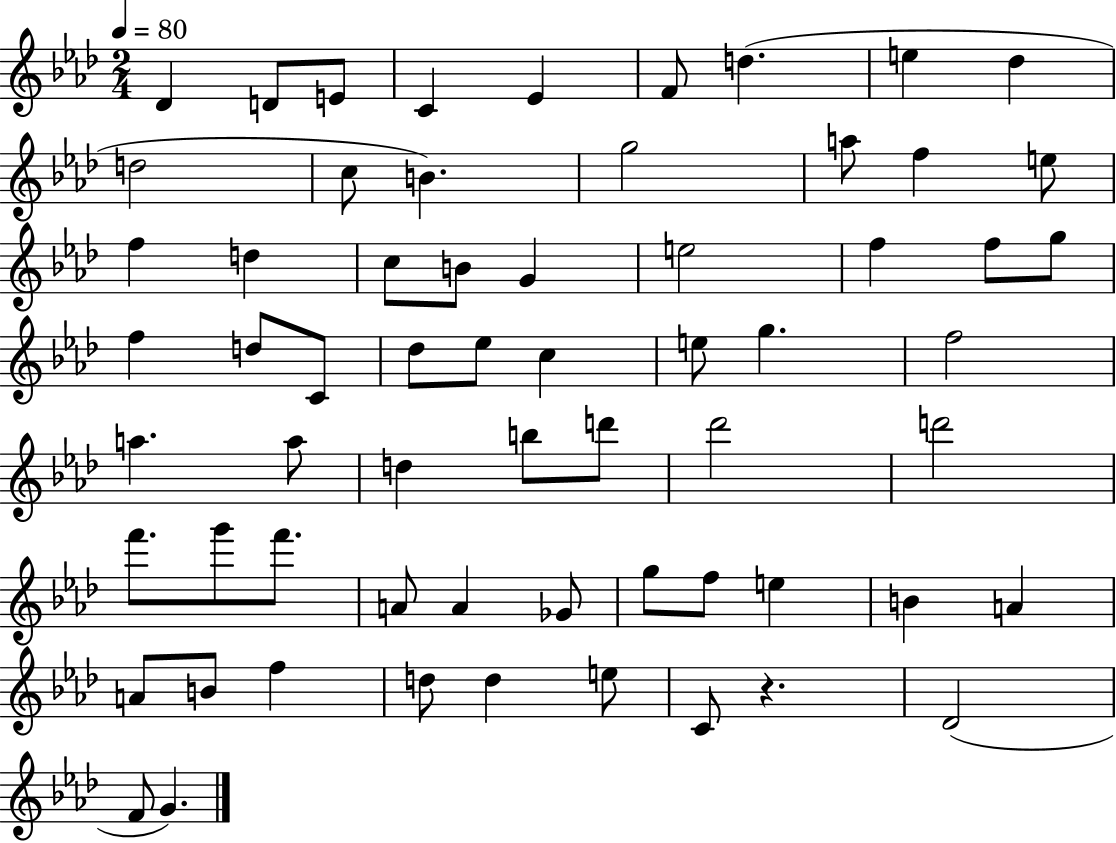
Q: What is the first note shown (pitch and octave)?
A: Db4